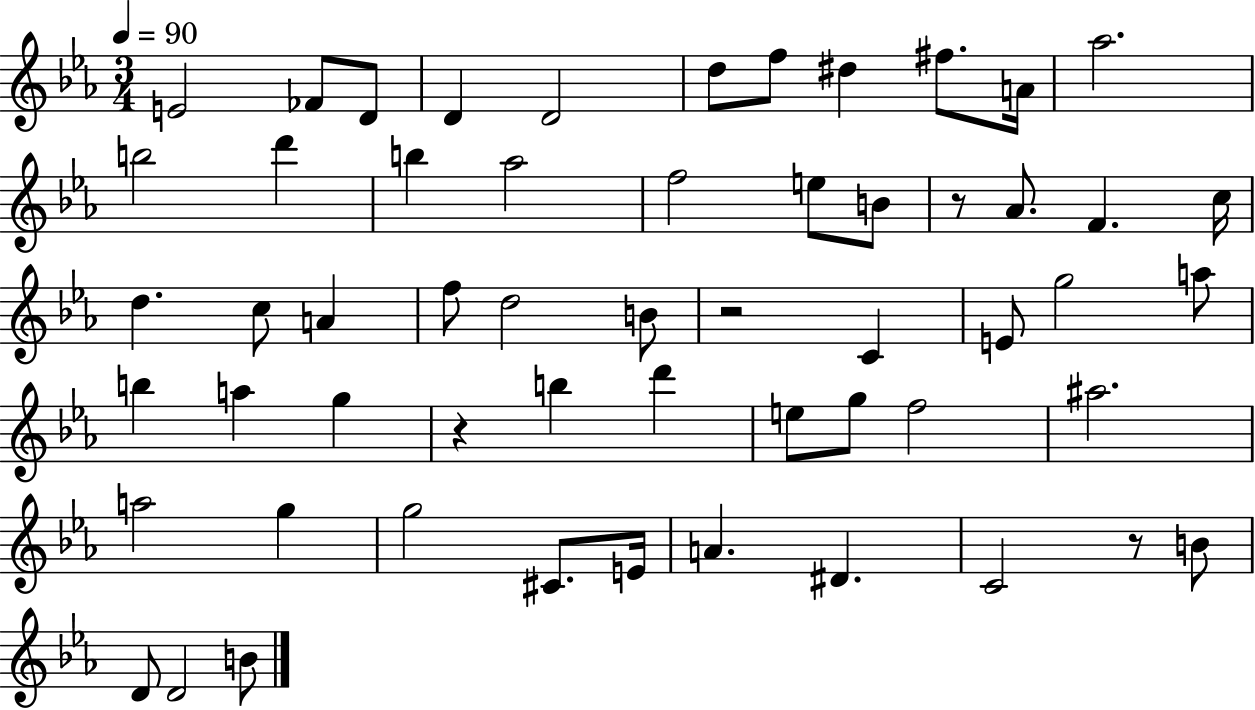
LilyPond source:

{
  \clef treble
  \numericTimeSignature
  \time 3/4
  \key ees \major
  \tempo 4 = 90
  e'2 fes'8 d'8 | d'4 d'2 | d''8 f''8 dis''4 fis''8. a'16 | aes''2. | \break b''2 d'''4 | b''4 aes''2 | f''2 e''8 b'8 | r8 aes'8. f'4. c''16 | \break d''4. c''8 a'4 | f''8 d''2 b'8 | r2 c'4 | e'8 g''2 a''8 | \break b''4 a''4 g''4 | r4 b''4 d'''4 | e''8 g''8 f''2 | ais''2. | \break a''2 g''4 | g''2 cis'8. e'16 | a'4. dis'4. | c'2 r8 b'8 | \break d'8 d'2 b'8 | \bar "|."
}